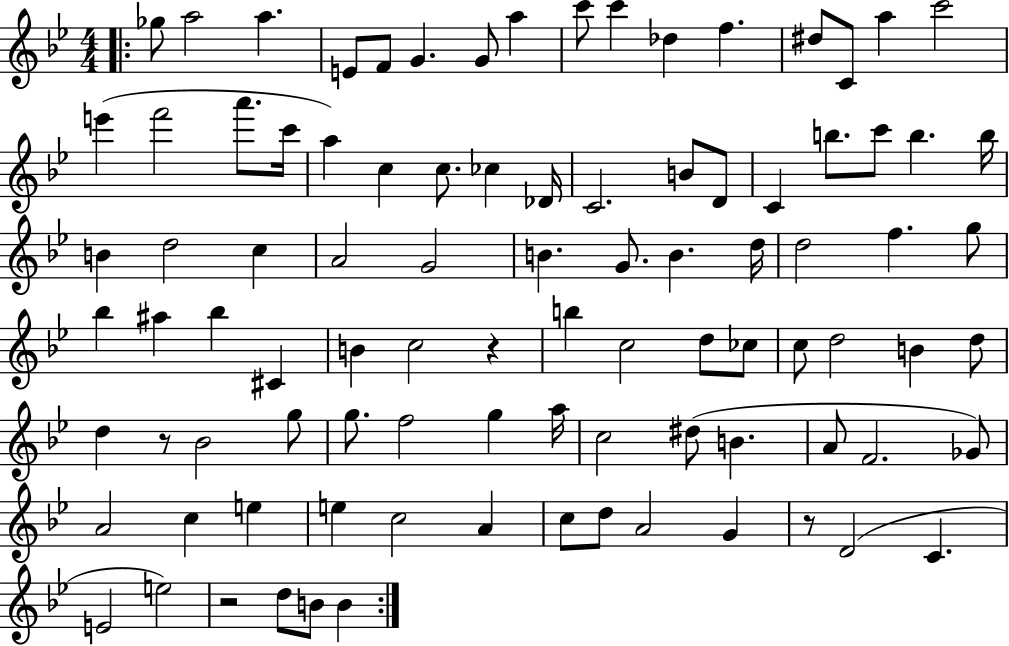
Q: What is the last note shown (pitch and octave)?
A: B4